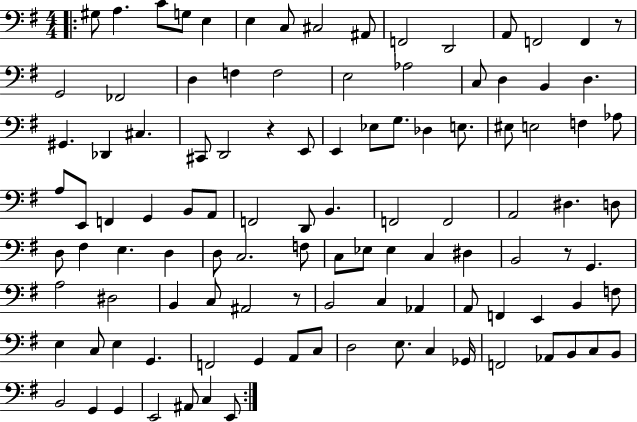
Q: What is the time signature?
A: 4/4